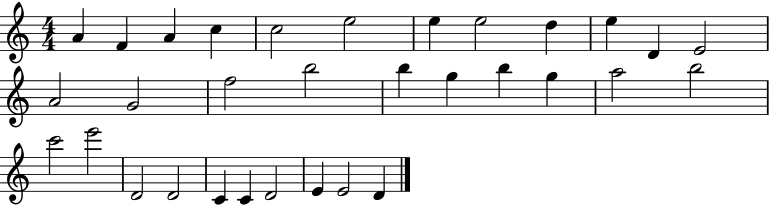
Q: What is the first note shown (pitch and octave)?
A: A4